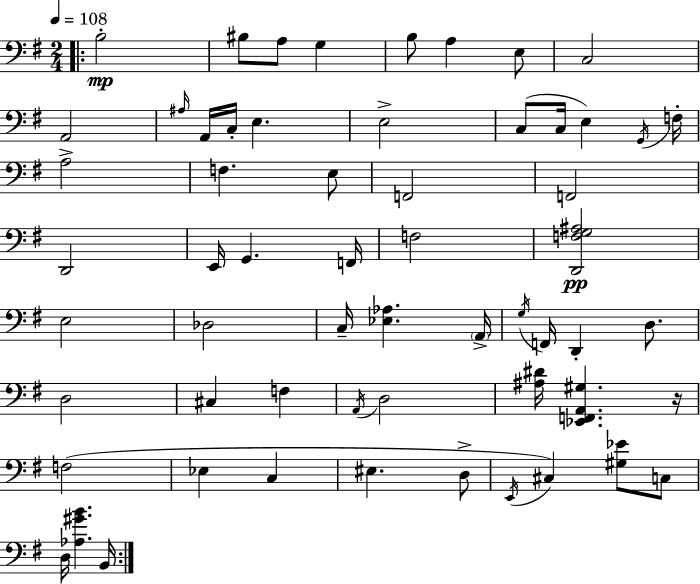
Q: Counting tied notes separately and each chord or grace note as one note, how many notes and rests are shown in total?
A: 59